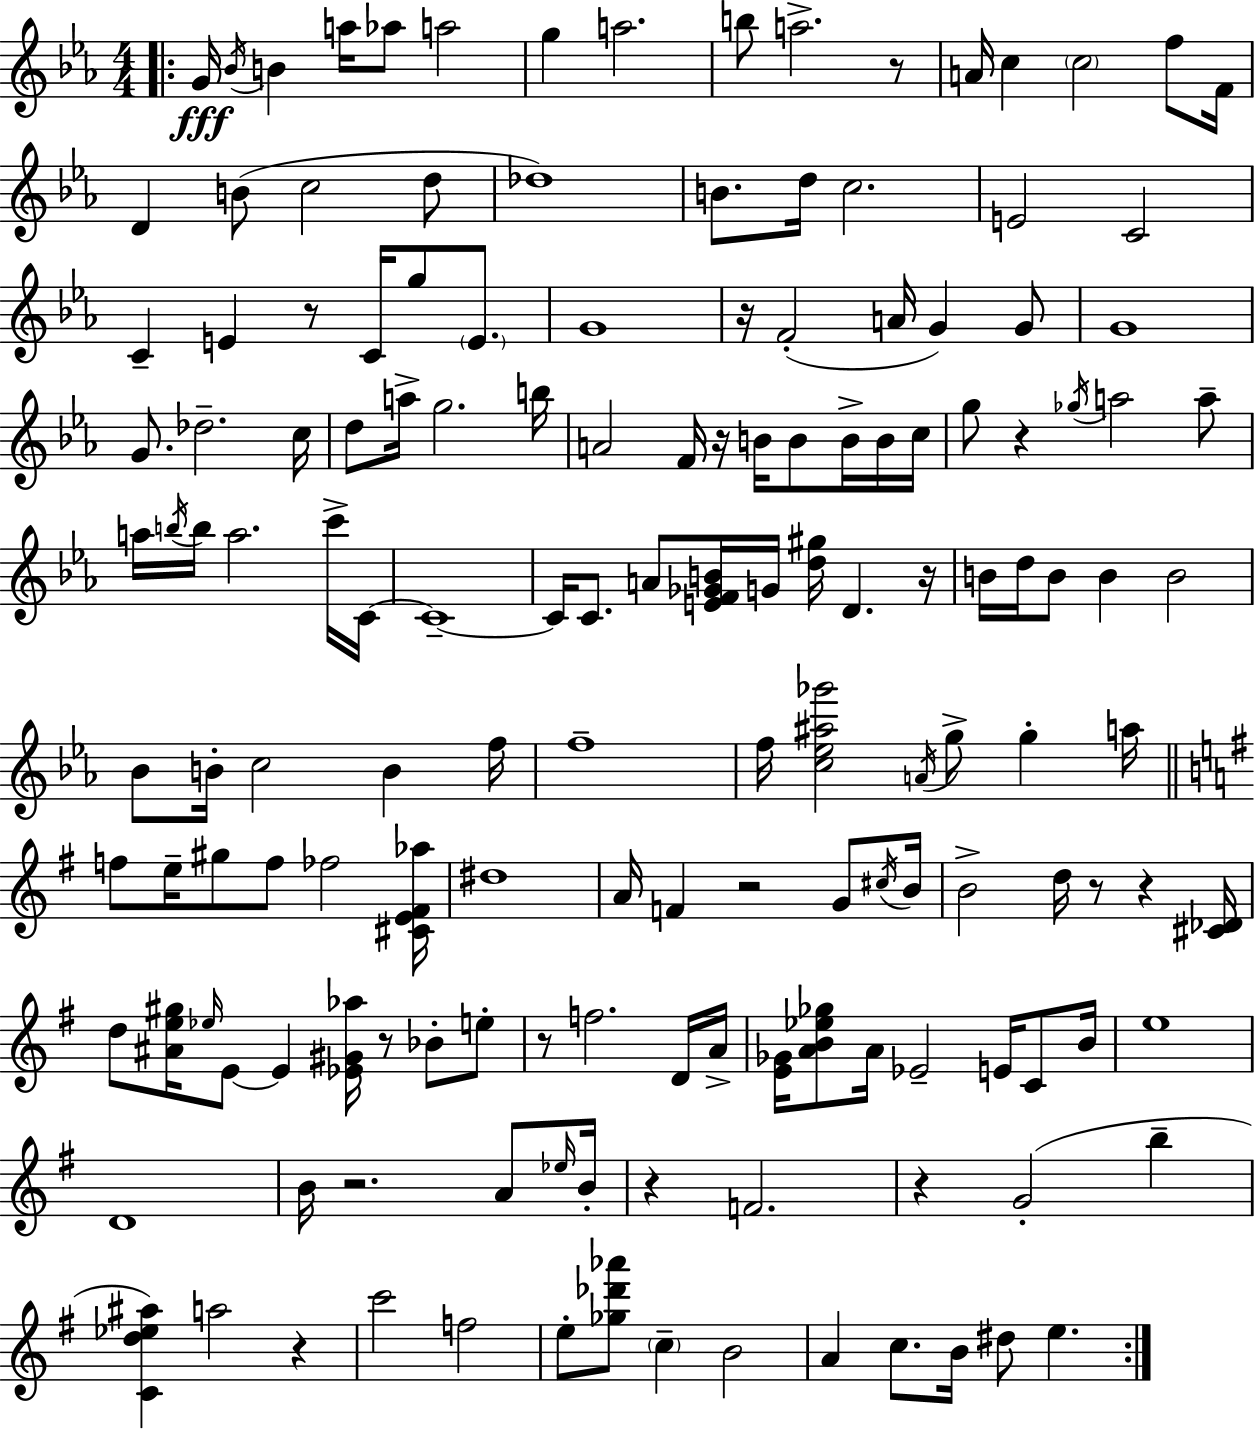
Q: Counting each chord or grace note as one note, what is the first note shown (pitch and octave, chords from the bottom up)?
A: G4